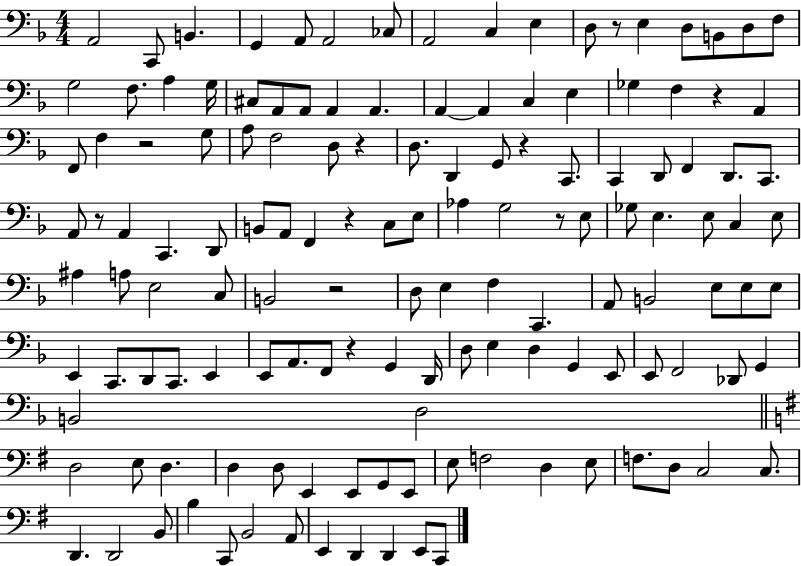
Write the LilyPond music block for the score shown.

{
  \clef bass
  \numericTimeSignature
  \time 4/4
  \key f \major
  a,2 c,8 b,4. | g,4 a,8 a,2 ces8 | a,2 c4 e4 | d8 r8 e4 d8 b,8 d8 f8 | \break g2 f8. a4 g16 | cis8 a,8 a,8 a,4 a,4. | a,4~ a,4 c4 e4 | ges4 f4 r4 a,4 | \break f,8 f4 r2 g8 | a8 f2 d8 r4 | d8. d,4 g,8 r4 c,8. | c,4 d,8 f,4 d,8. c,8. | \break a,8 r8 a,4 c,4. d,8 | b,8 a,8 f,4 r4 c8 e8 | aes4 g2 r8 e8 | ges8 e4. e8 c4 e8 | \break ais4 a8 e2 c8 | b,2 r2 | d8 e4 f4 c,4. | a,8 b,2 e8 e8 e8 | \break e,4 c,8. d,8 c,8. e,4 | e,8 a,8. f,8 r4 g,4 d,16 | d8 e4 d4 g,4 e,8 | e,8 f,2 des,8 g,4 | \break b,2 d2 | \bar "||" \break \key e \minor d2 e8 d4. | d4 d8 e,4 e,8 g,8 e,8 | e8 f2 d4 e8 | f8. d8 c2 c8. | \break d,4. d,2 b,8 | b4 c,8 b,2 a,8 | e,4 d,4 d,4 e,8 c,8 | \bar "|."
}